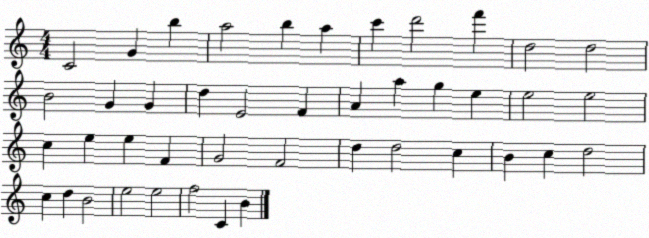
X:1
T:
M:4/4
L:1/8
K:C
C4 G2 b2 | a4 b2 a2 | c'2 d'4 f'2 | d4 d4 |
B4 G2 G2 | d2 E4 F2 | A2 a2 g2 e2 | e4 e4 |
c2 e2 e2 F2 | G4 F4 | d2 d4 c2 | B2 c2 d4 |
c2 d2 B4 | e4 e4 | f4 C2 B2 |]